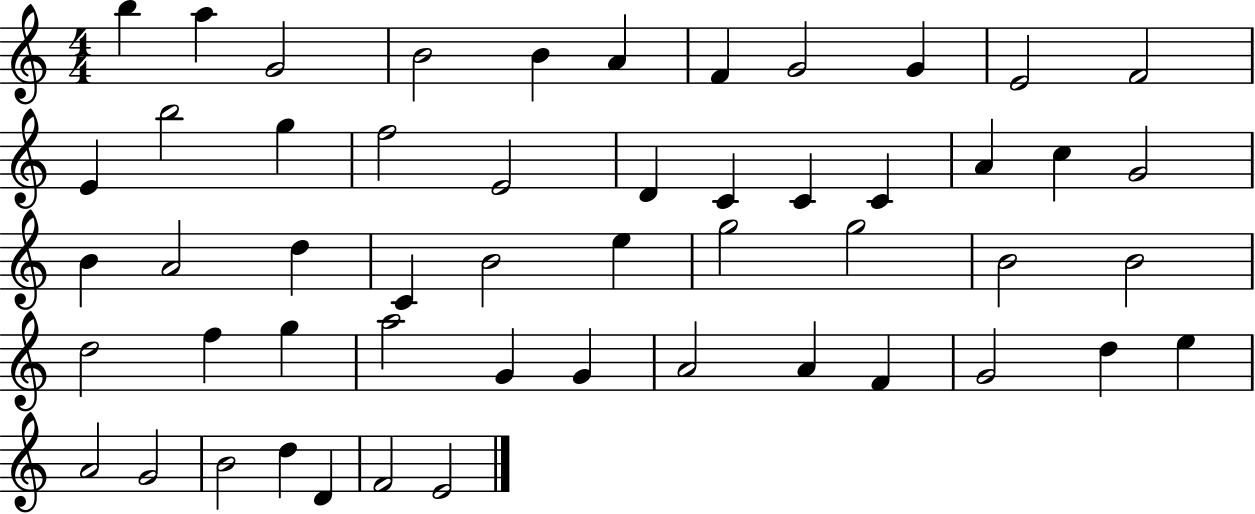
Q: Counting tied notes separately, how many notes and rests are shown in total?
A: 52